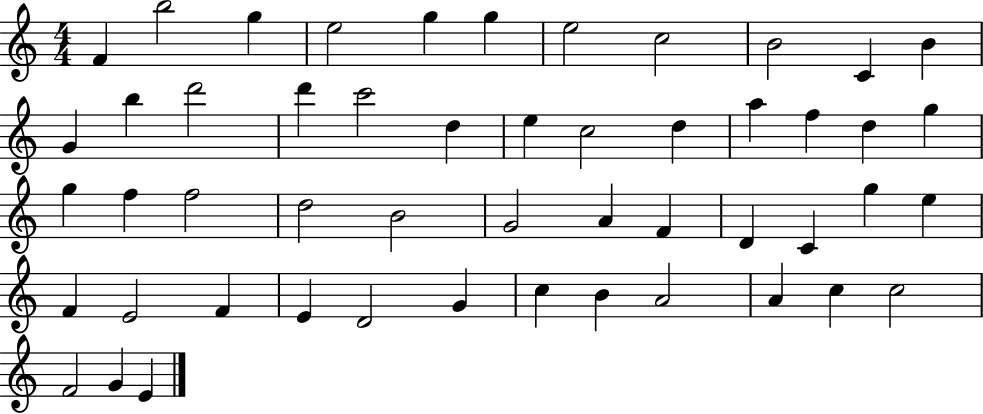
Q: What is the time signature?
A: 4/4